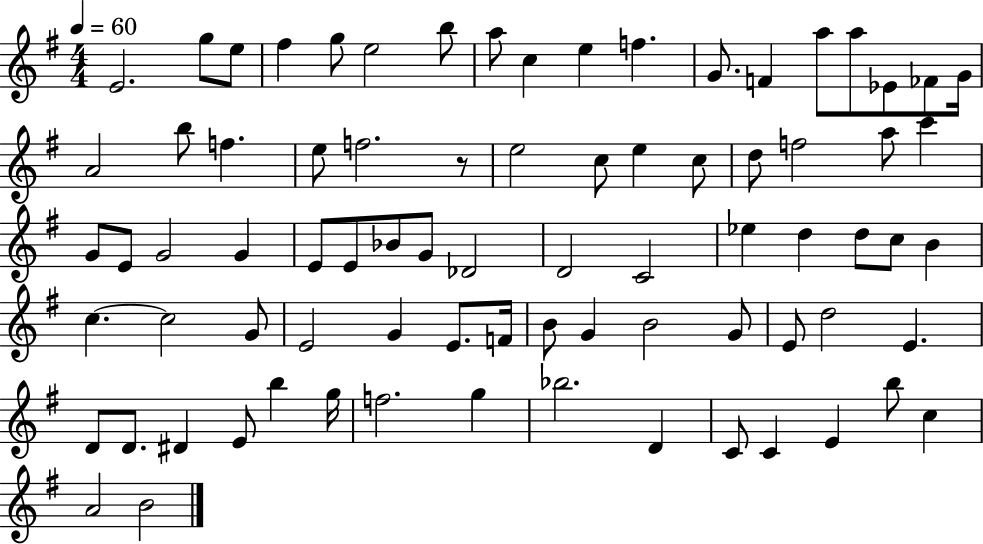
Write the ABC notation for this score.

X:1
T:
M:4/4
L:1/8
Q:1/4=60
K:G
E6 g e | f2 g e4 b | a c2 e2 =f3 | G3/2 =F2 a a _E _F G/2 |
A4 b =f3 | e =f6 z | e4 c e2 c | d =f4 a c'2 |
G E G4 G2 | E E _B G _D4 | D4 C4 | _e2 d2 d c B2 |
c3- c4 G | E4 G2 E3/2 =F/2 | B G2 B4 G | E d4 E3 |
D D3/2 ^D2 E b2 g/2 | =f6 g2 | _b6 D2 | C C2 E2 b c2 |
A4 B4 |]